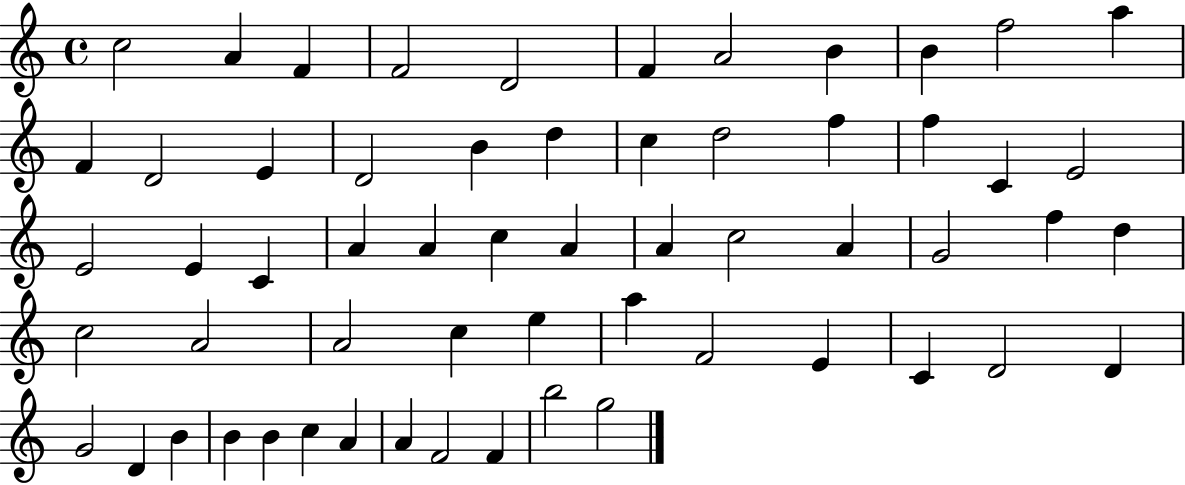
X:1
T:
M:C
L:1/8
K:C
c4 A2 F2 | F4 D4 | F2 A4 B2 | B2 f4 a2 |
F2 D4 E2 | D4 B2 d2 | c2 d4 f2 | f2 C2 E4 |
E4 E2 C2 | A2 A2 c2 A2 | A2 c4 A2 | G4 f2 d2 |
c4 A4 | A4 c2 e2 | a2 F4 E2 | C2 D4 D2 |
G4 D2 B2 | B2 B2 c2 A2 | A2 F4 F2 | b4 g4 |]